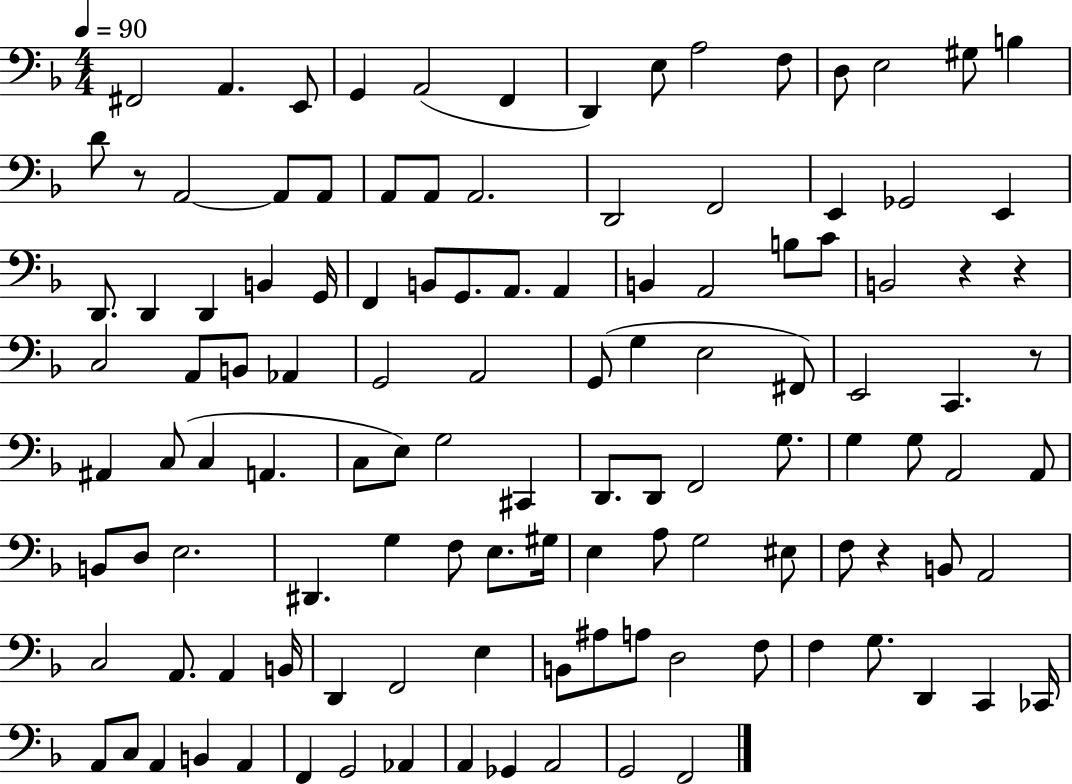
X:1
T:
M:4/4
L:1/8
Q:1/4=90
K:F clef=bass
^F,,4 A,,3 E,, | G,,2 (A,,4 F,,2 | D,,2) E, A,4 F, | D, E,4 ^G, =B,2 |
D z A,,4- A,, A,, | A,, A,, A,,6 | D,,4 F,,4 | E,,2 _G,,4 E,,2 |
D,,3/2 D,,2 D,,2 =B,,2 G,,/2 | F,,2 =B,, G,,3/2 A,,3/2 A,,2 | =B,,2 A,,4 =B, C | =B,,4 z2 z2 |
C,4 A,, =B,, _A,,2 | G,,4 A,,4 | (G,, G,2 E,4 ^F,,) | E,,4 C,,3 z |
^A,,2 (C, C,2 =A,,3 | C, E,) G,4 ^C,,2 | D,,3/2 D,, F,,4 G,3/2 | G,2 G, A,,4 A,, |
=B,, D, E,6 | ^D,,3 G,2 F, E,3/2 ^G,/2 | E,2 A, G,4 ^E, | F, z2 =B,, A,,4 |
C,4 A,,3/2 A,,2 =B,,/2 | D,,2 F,,4 E,2 | =B,, ^A, =A, D,4 F, | F,2 G,3/2 D,,2 C,,2 _C,,/2 |
A,, C, A,,2 =B,,2 A,,2 | F,,2 G,,4 _A,,2 | A,,2 _G,,2 A,,4 | G,,4 F,,4 |]